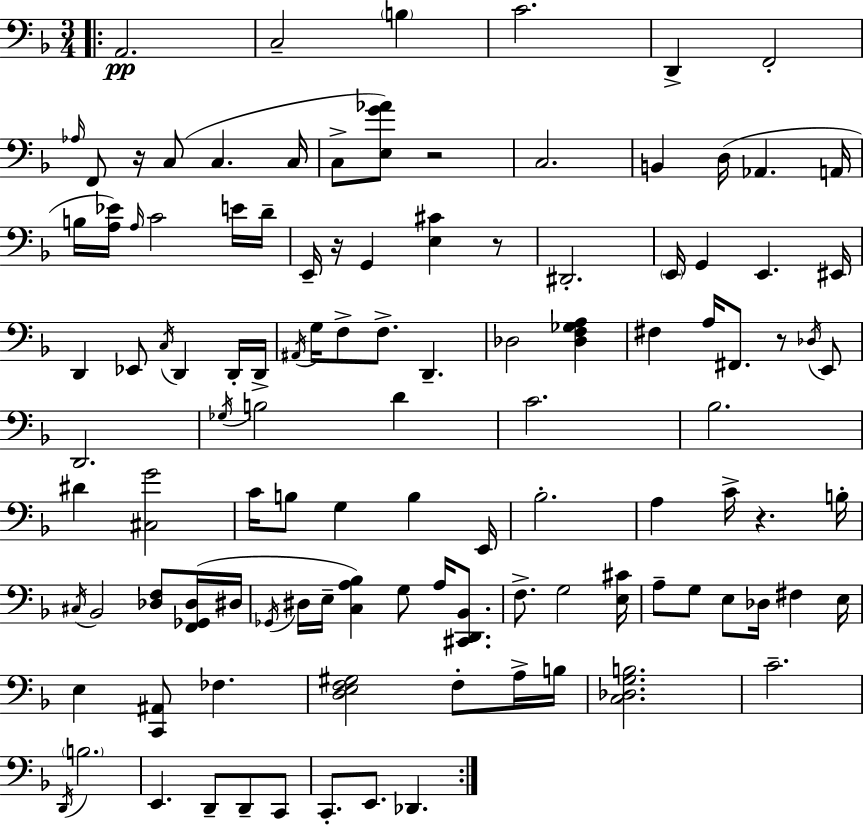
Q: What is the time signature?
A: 3/4